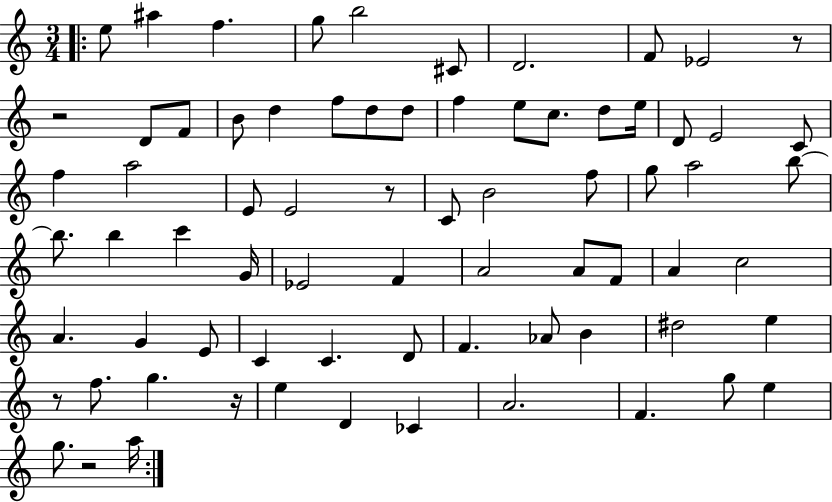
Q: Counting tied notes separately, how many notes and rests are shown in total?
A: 73